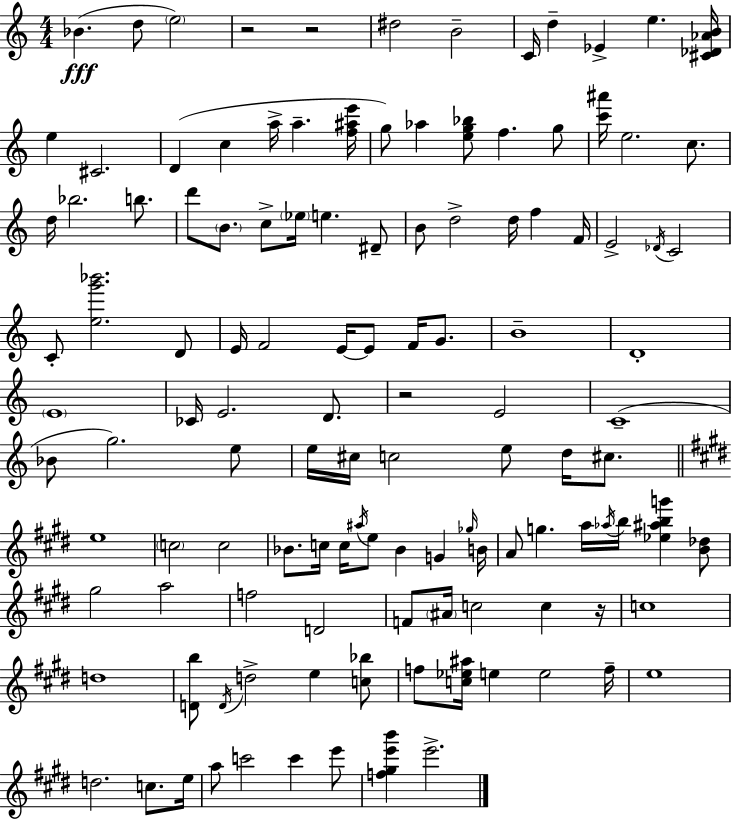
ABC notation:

X:1
T:
M:4/4
L:1/8
K:Am
(!fff!_B3 d e4) | z4 z4 | ^d4 !tenuto!B4 | C/2 !tenuto!d2 !accent!_E2 =e3 [^C_D_AB]/2 |
e2 ^C6 | (D2 c2 !accent!a/2 !tenuto!a3 [f^ae']/2 | g) _a2 [eg_b] f3 g | [c'^a']/2 e6 c3/2 |
d/2 _b6 =b3/2 | d' B3/2 !accent!c _e/2 =e3 !tenuto!^D | B !accent!d4 d/2 f2 F/2 | !accent!E4 {/_D/2} C4 |
.C [eg'_b']6 D | E/2 F4 E/2- E F/2 G3/2 | !tenuto!B8 | .D8 |
E8 | _C/2 E6 D3/2 | z4 E4 | (!tenuto!C8 |
_B g6) e | e/2 ^c/2 =c4 e d/2 ^c3/2 ||
K:E
e8 | =c4 =c4 | _B3/2 =c/2 =c/2 {/^a/2} e _B2 =G2 {_g/2} =B/2 | A =g3 a/2 {/_a/2} b/2 [_e^ab=g']2 [B_d] |
g4 a4 | =f4 =D4 | =F ^A/2 =c4 =c2 z/2 | =c8 |
=d8 | [=Db] {/=D/2} !accent!=d4 e2 [=c_b] | =f [=c_e^a]/2 =e2 =e4 !tenuto!=f/2 | e8 |
=d6 =c3/2 e/2 | a =c'4 =c'2 e' | [=fge'b']2 !accent!e'6 |]